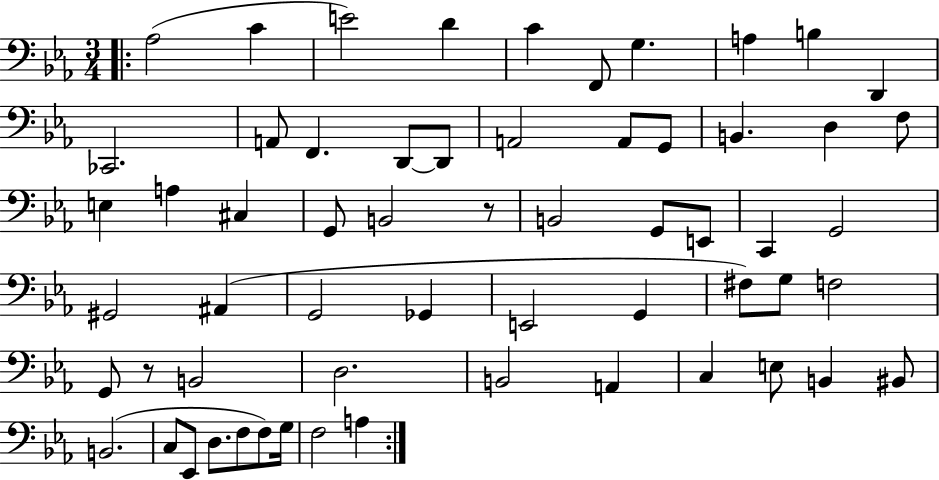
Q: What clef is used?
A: bass